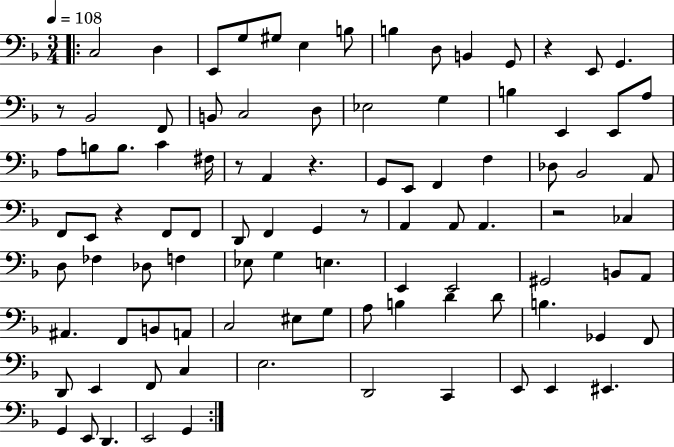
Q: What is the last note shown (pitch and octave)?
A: G2